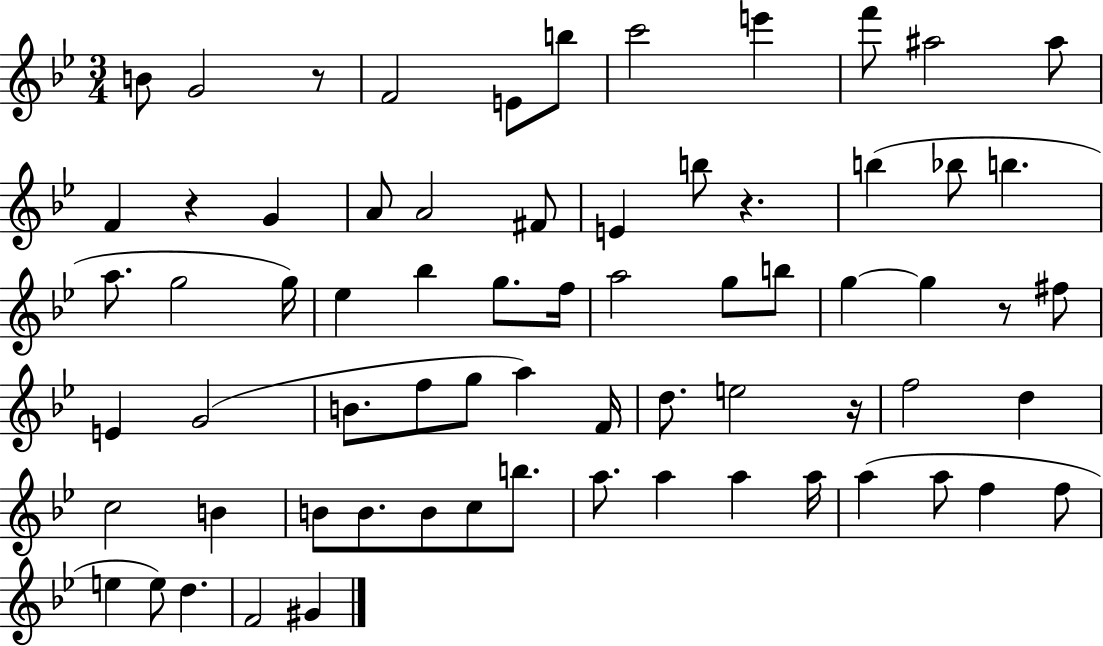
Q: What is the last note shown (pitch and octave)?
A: G#4